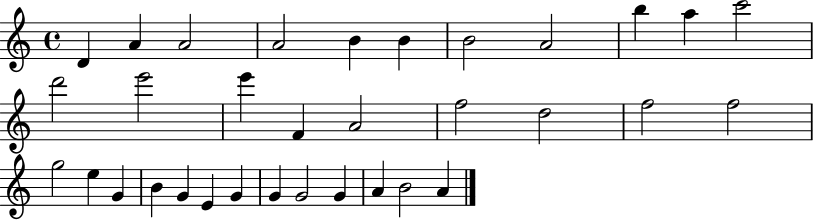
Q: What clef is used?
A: treble